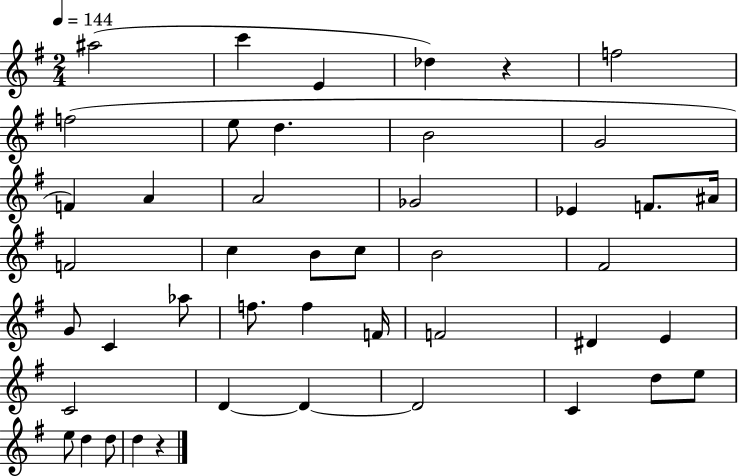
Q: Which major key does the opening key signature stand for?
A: G major